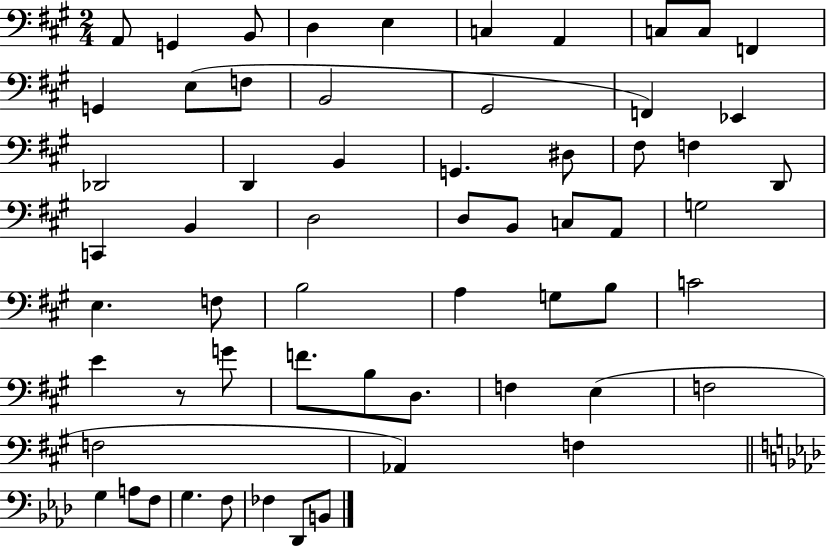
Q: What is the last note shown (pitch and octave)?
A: B2